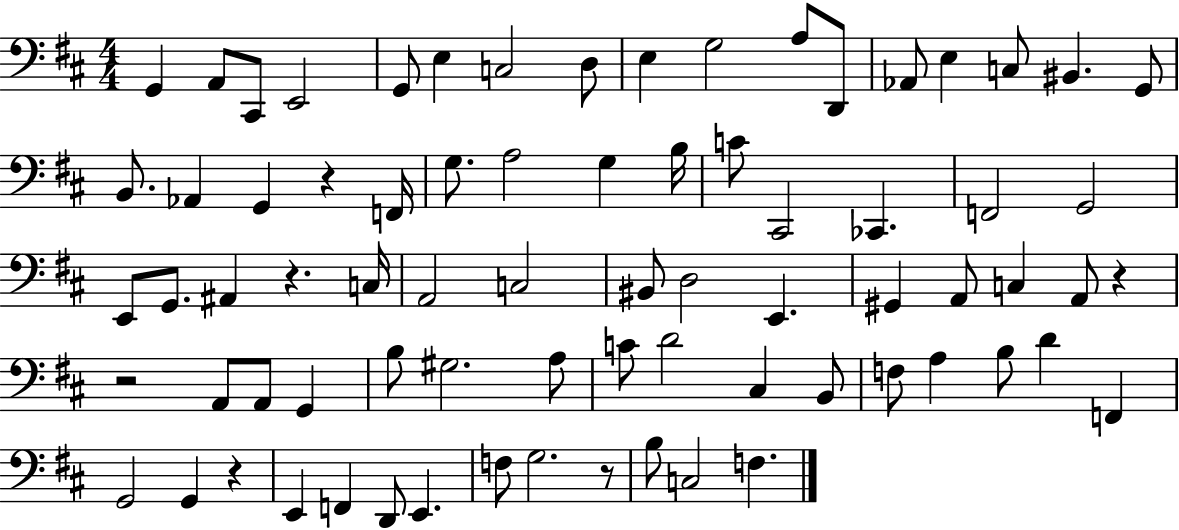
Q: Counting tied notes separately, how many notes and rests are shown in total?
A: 75